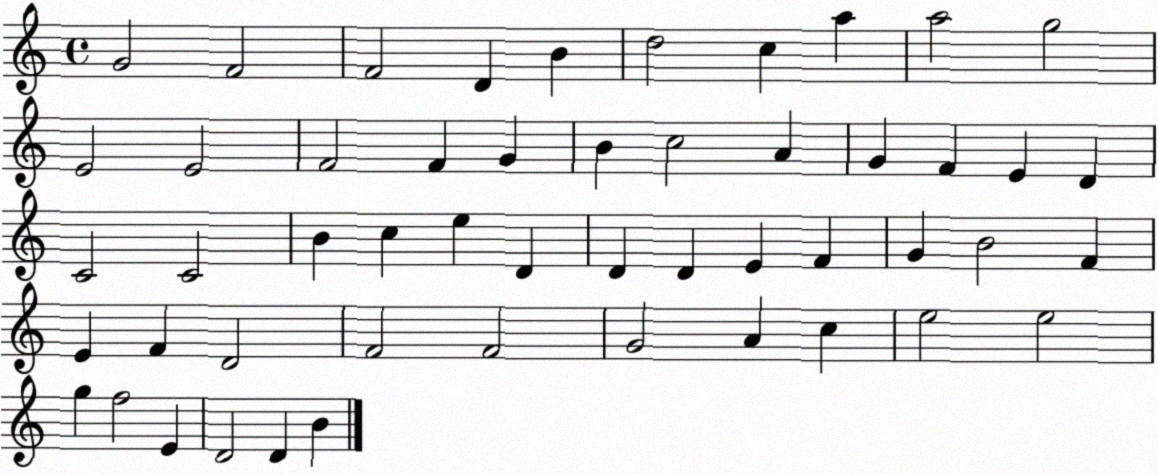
X:1
T:
M:C
L:1/8
K:C
G4 F4 | F4 D2 B2 | d4 c2 a2 | a4 g4 |
E4 E4 | F4 F2 G2 | B2 c4 A2 | G2 F2 E2 D2 |
C4 C4 | B2 c2 e2 D2 | D2 D2 E2 F2 | G2 B4 F2 |
E2 F2 D4 | F4 F4 | G4 A2 c2 | e4 e4 |
g2 f4 E2 | D4 D2 B2 |]